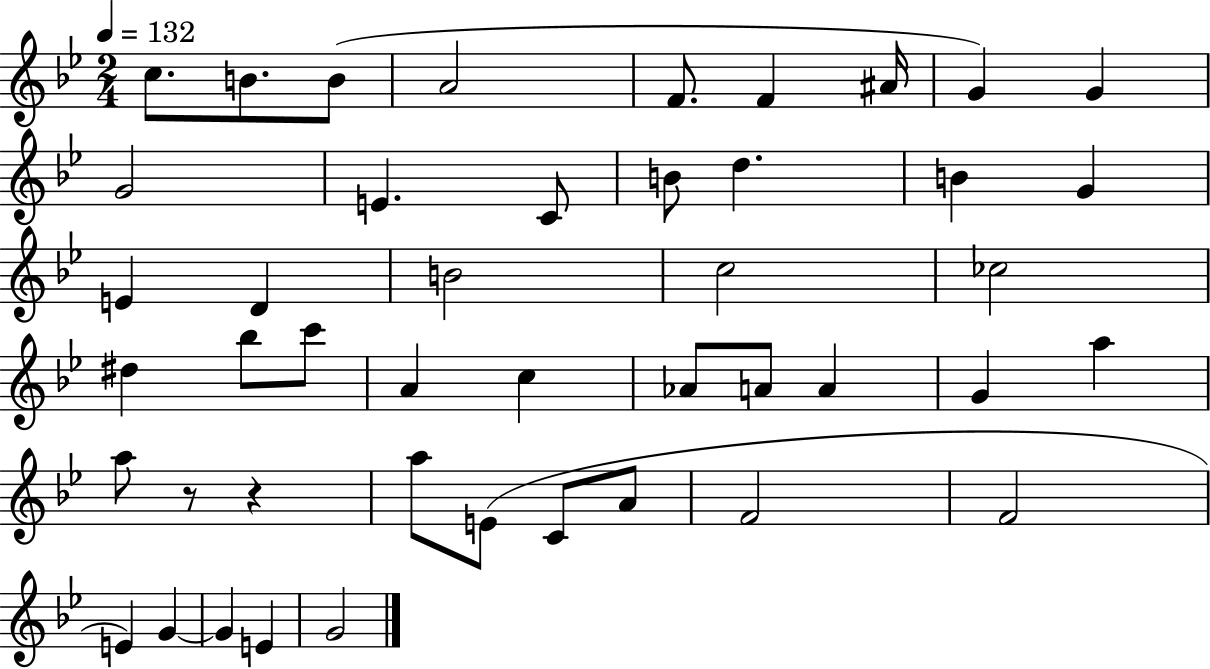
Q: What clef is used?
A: treble